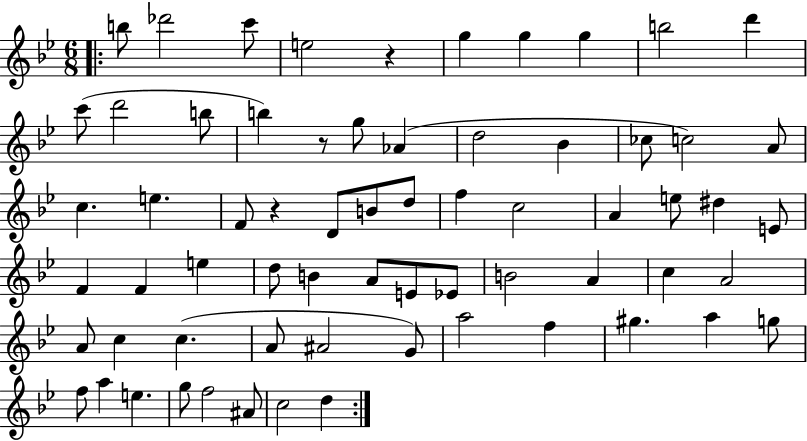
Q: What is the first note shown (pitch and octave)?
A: B5